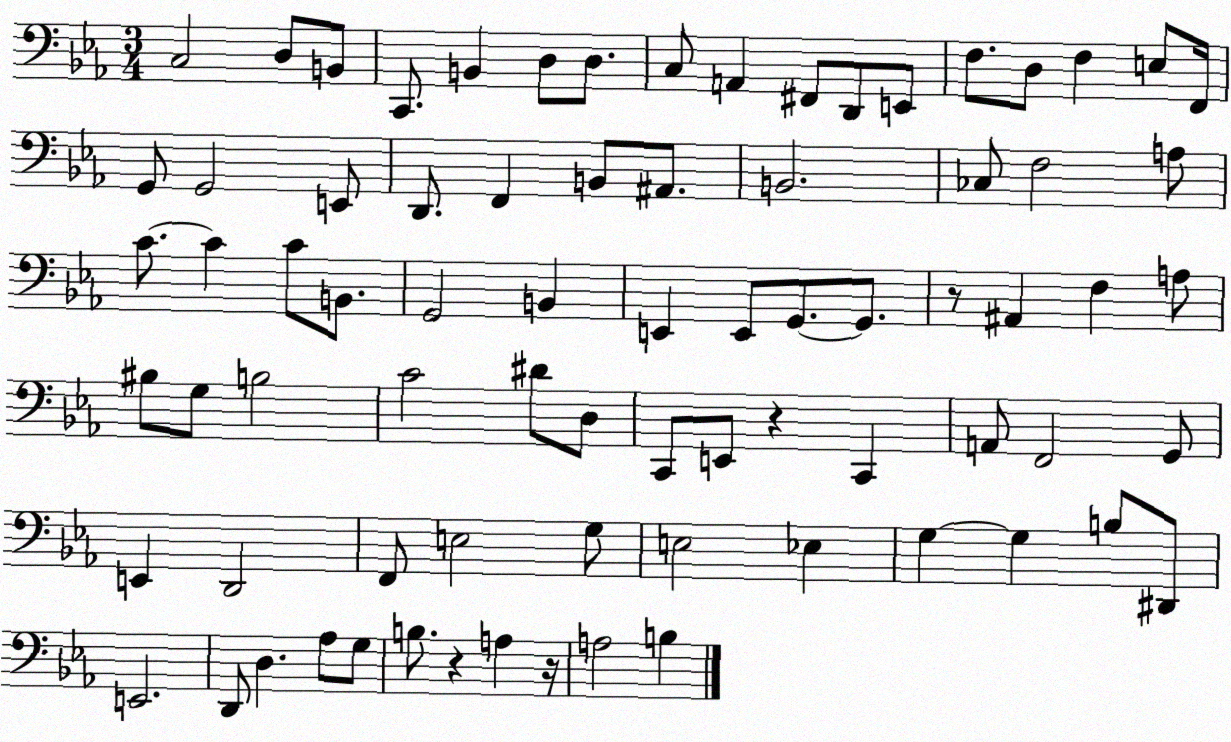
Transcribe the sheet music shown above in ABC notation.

X:1
T:
M:3/4
L:1/8
K:Eb clef=bass
C,4 D, =B,, | C,,3/2 =B,,2 D, D,3/2 | C, =A,,2 ^F,, D,, =E,, | F,3/2 D, F,2 =E, F,,/2 |
G,, G,,4 =E,, | D,,3/2 F,,2 =B,, ^A,,3/2 | =B,,6 | _C, F,4 =A, |
C3/2- C2 C =B,,3/2 | G,,4 =B,,2 | =E,,2 =E,, G,,3/2- G,,3/2 | z ^A,,2 F,2 =A, |
^B, G, =B,4 | C4 ^D =D, | C,, =E,, z2 C,,2 | =A,, F,,4 G,, |
=E,,2 D,,4 | F,, =E,4 G, | =E,4 _E,2 | G,2- G,2 =B, ^D,, |
=E,,6 | D,, D,3 A, G, | =B,3/2 z2 =A,2 z/2 | =A,4 =B,2 |]